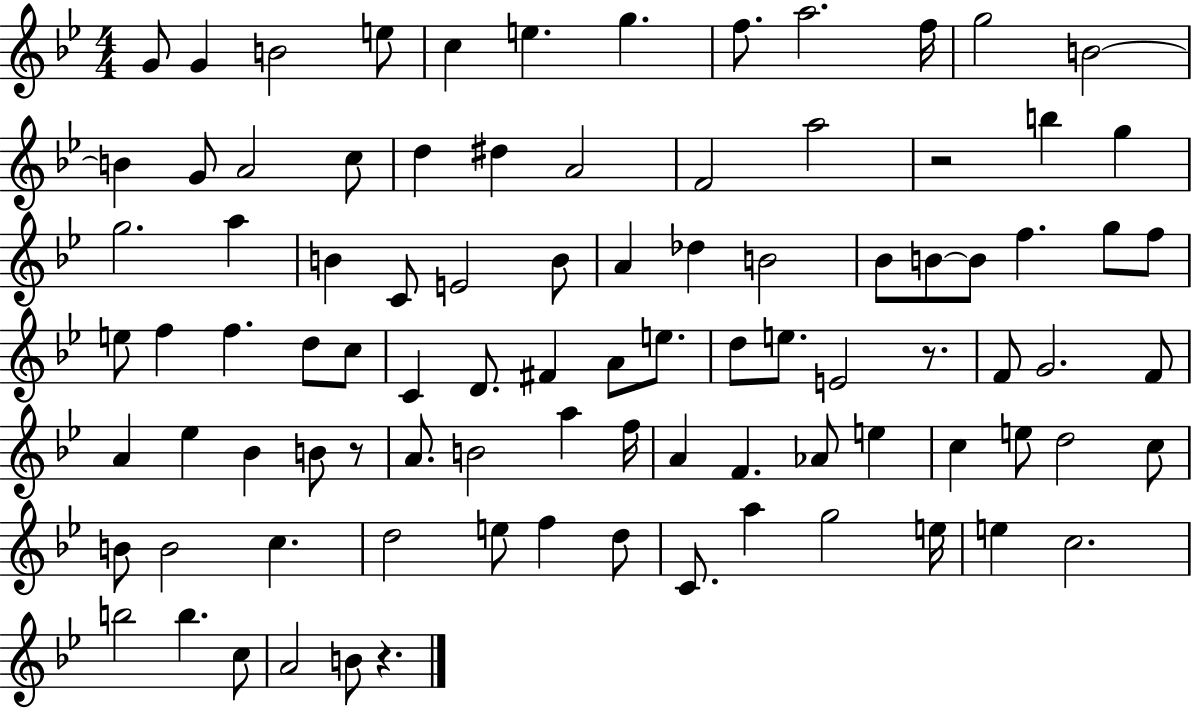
G4/e G4/q B4/h E5/e C5/q E5/q. G5/q. F5/e. A5/h. F5/s G5/h B4/h B4/q G4/e A4/h C5/e D5/q D#5/q A4/h F4/h A5/h R/h B5/q G5/q G5/h. A5/q B4/q C4/e E4/h B4/e A4/q Db5/q B4/h Bb4/e B4/e B4/e F5/q. G5/e F5/e E5/e F5/q F5/q. D5/e C5/e C4/q D4/e. F#4/q A4/e E5/e. D5/e E5/e. E4/h R/e. F4/e G4/h. F4/e A4/q Eb5/q Bb4/q B4/e R/e A4/e. B4/h A5/q F5/s A4/q F4/q. Ab4/e E5/q C5/q E5/e D5/h C5/e B4/e B4/h C5/q. D5/h E5/e F5/q D5/e C4/e. A5/q G5/h E5/s E5/q C5/h. B5/h B5/q. C5/e A4/h B4/e R/q.